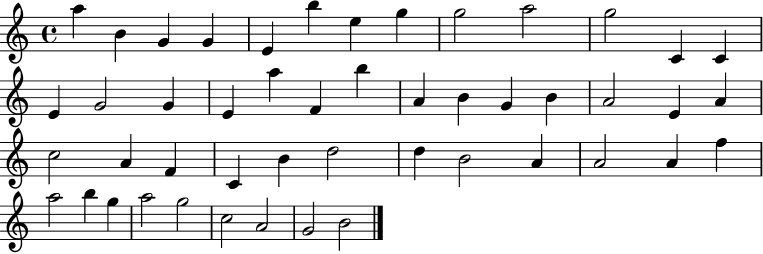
X:1
T:
M:C
L:1/8
K:C
a2 B2 G2 G2 | E2 b2 e2 g2 | g4 a4 | g4 C2 C2 |
E2 G4 G2 | E2 a2 F2 b2 | A2 B2 G2 B2 | A4 E2 A2 |
c4 A2 F2 | C2 B2 d4 | d2 B4 A2 | A4 A2 f2 |
a4 b2 g2 | a4 g4 | c4 A4 | G4 B4 |]